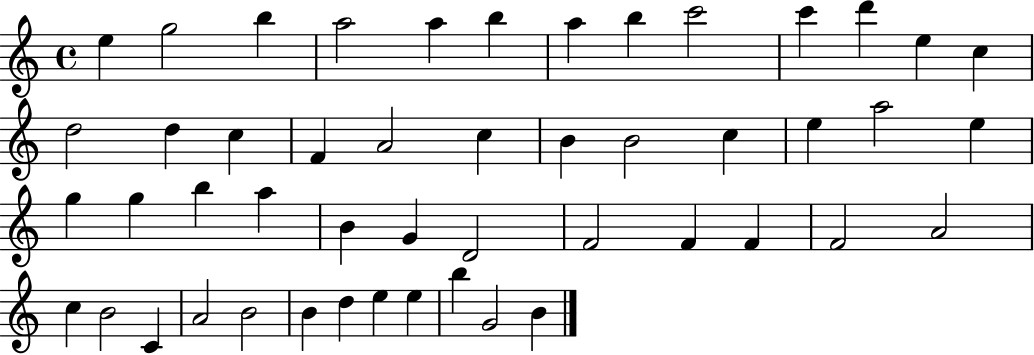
{
  \clef treble
  \time 4/4
  \defaultTimeSignature
  \key c \major
  e''4 g''2 b''4 | a''2 a''4 b''4 | a''4 b''4 c'''2 | c'''4 d'''4 e''4 c''4 | \break d''2 d''4 c''4 | f'4 a'2 c''4 | b'4 b'2 c''4 | e''4 a''2 e''4 | \break g''4 g''4 b''4 a''4 | b'4 g'4 d'2 | f'2 f'4 f'4 | f'2 a'2 | \break c''4 b'2 c'4 | a'2 b'2 | b'4 d''4 e''4 e''4 | b''4 g'2 b'4 | \break \bar "|."
}